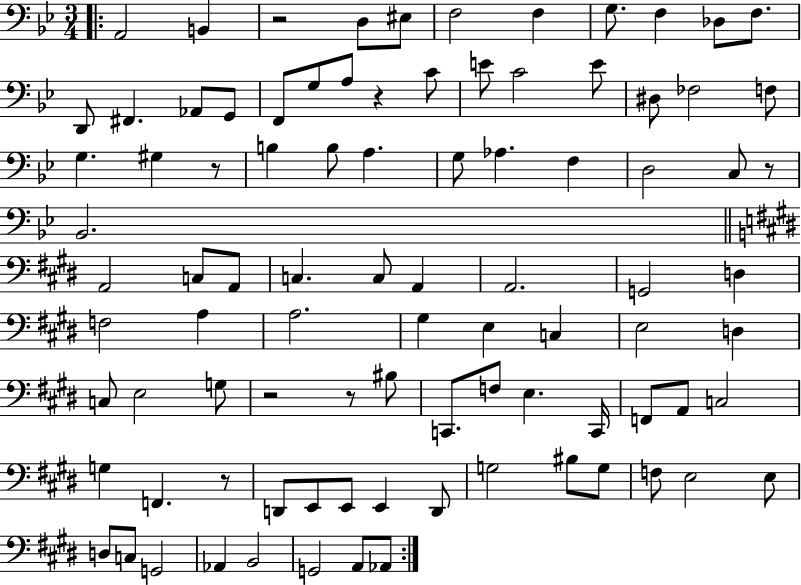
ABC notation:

X:1
T:
M:3/4
L:1/8
K:Bb clef=bass
|: A,,4 =B,,2 | z4 D, ^E, | F,4 F,2 | G,3/2 F,2 _D, F,3/2 |
D,, ^F,,3 _A,, G,, | F,, G, A, z2 C | =E C4 =E | ^D, _F,4 =F, |
G,3 ^G,2 z | =B,2 =B, A,3 | G, _A,3 F,2 | D,4 C, z |
B,,6 ||
K:E clef=bass
A,,4 =C, A,, | =C,3 =C, A,,2 | A,,6 | =G,,4 =D,2 |
=F,4 A,2 | A,6 | G,2 E,2 =C,2 | E,4 =D,2 |
=C, E,4 =G, | z4 z ^B, | =C,,3/2 =F, E,3 =C,,/2 | =F,, A,, =C,4 |
=G,2 =F,,3 z | =D,, E,, E,, E,,2 =D,, | =G,4 ^B, =G, | =F, E,4 E, |
=D, =C, =G,,4 | _A,,2 B,,4 | =G,,4 A,, _A,, :|